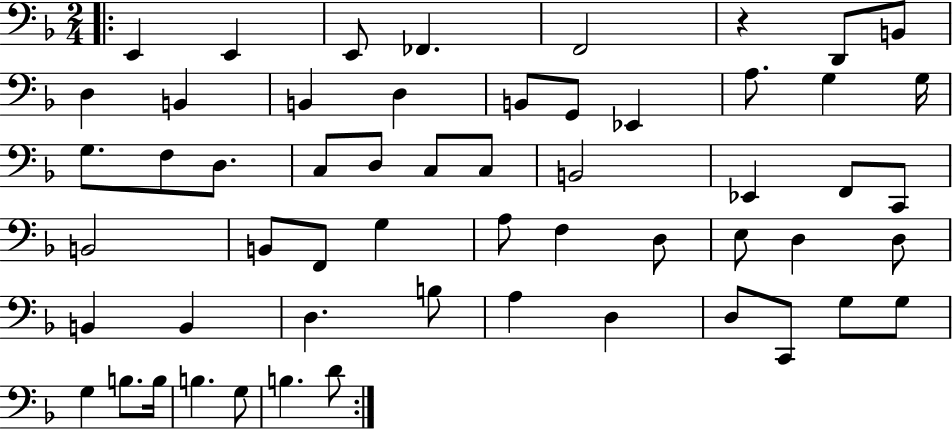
{
  \clef bass
  \numericTimeSignature
  \time 2/4
  \key f \major
  \repeat volta 2 { \bar ".|:" e,4 e,4 | e,8 fes,4. | f,2 | r4 d,8 b,8 | \break d4 b,4 | b,4 d4 | b,8 g,8 ees,4 | a8. g4 g16 | \break g8. f8 d8. | c8 d8 c8 c8 | b,2 | ees,4 f,8 c,8 | \break b,2 | b,8 f,8 g4 | a8 f4 d8 | e8 d4 d8 | \break b,4 b,4 | d4. b8 | a4 d4 | d8 c,8 g8 g8 | \break g4 b8. b16 | b4. g8 | b4. d'8 | }
}